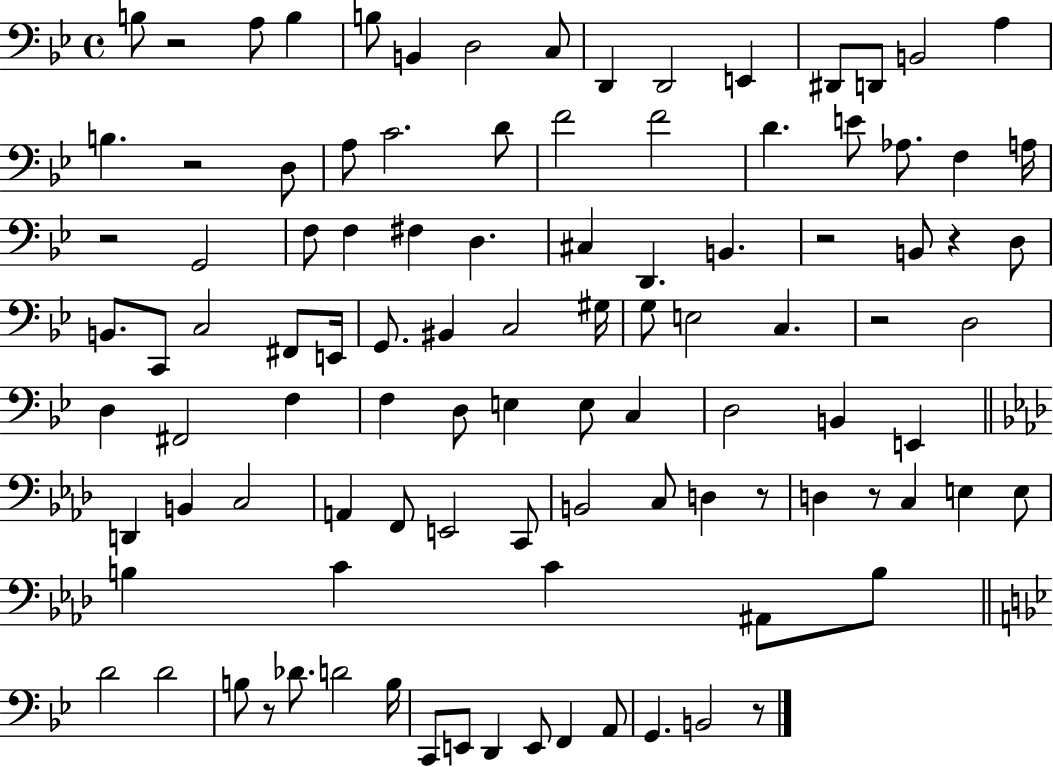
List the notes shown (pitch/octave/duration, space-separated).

B3/e R/h A3/e B3/q B3/e B2/q D3/h C3/e D2/q D2/h E2/q D#2/e D2/e B2/h A3/q B3/q. R/h D3/e A3/e C4/h. D4/e F4/h F4/h D4/q. E4/e Ab3/e. F3/q A3/s R/h G2/h F3/e F3/q F#3/q D3/q. C#3/q D2/q. B2/q. R/h B2/e R/q D3/e B2/e. C2/e C3/h F#2/e E2/s G2/e. B#2/q C3/h G#3/s G3/e E3/h C3/q. R/h D3/h D3/q F#2/h F3/q F3/q D3/e E3/q E3/e C3/q D3/h B2/q E2/q D2/q B2/q C3/h A2/q F2/e E2/h C2/e B2/h C3/e D3/q R/e D3/q R/e C3/q E3/q E3/e B3/q C4/q C4/q A#2/e B3/e D4/h D4/h B3/e R/e Db4/e. D4/h B3/s C2/e E2/e D2/q E2/e F2/q A2/e G2/q. B2/h R/e